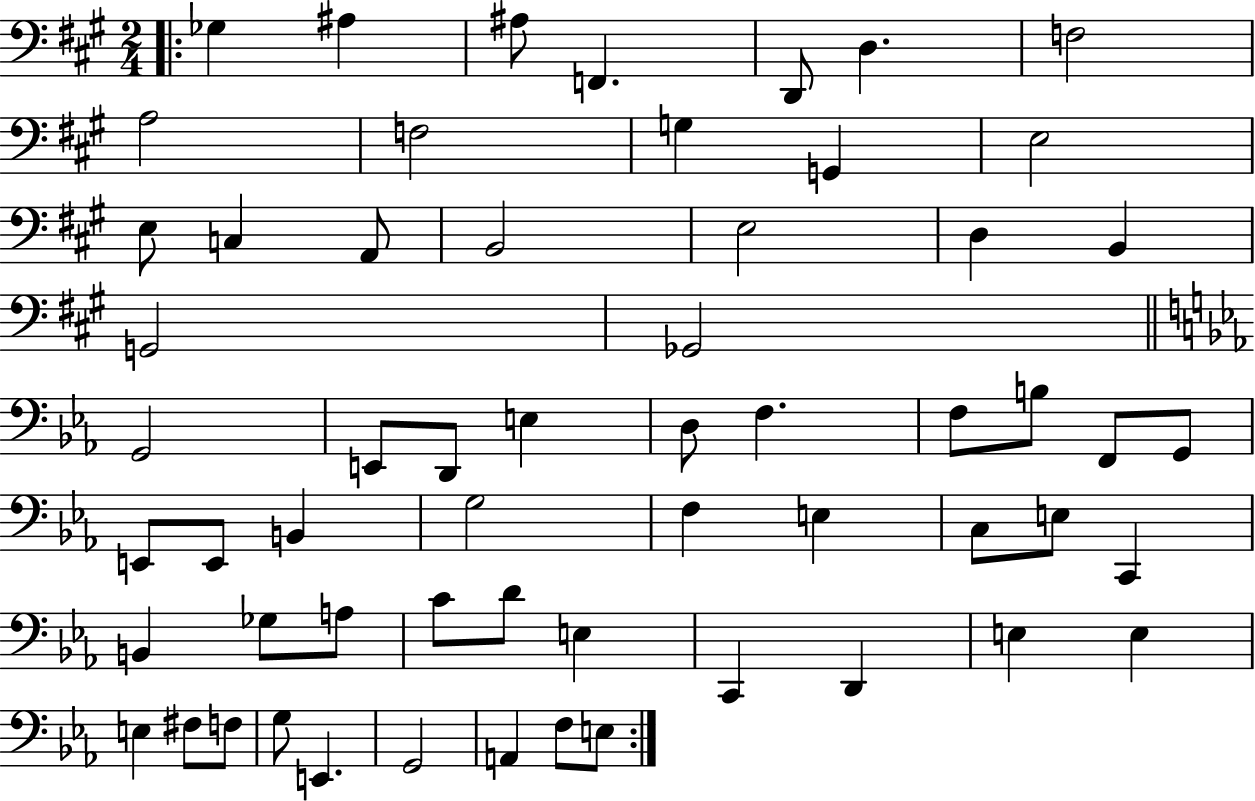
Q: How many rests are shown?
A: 0